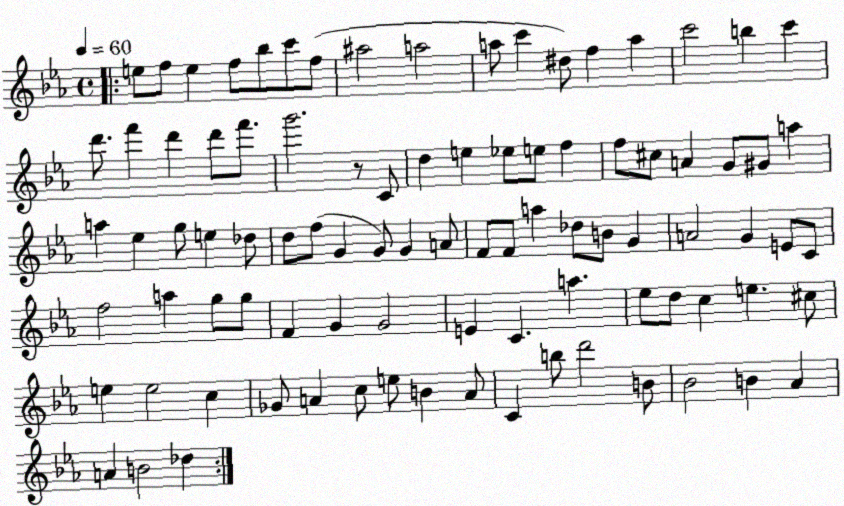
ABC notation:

X:1
T:
M:C
L:1/8
Q:1/4=60
K:Eb
|: =e f =e2 f b c' (f | ^a4 =a4 | =a c'2 ^d) f2 =a2 | c'4 =b2 c'2 |
d'3/2 f'2 d'2 d' f'3/2 | g'6 z C | d2 =e2 _e =e f2 | f ^c =A2 G ^G =a2 |
=a2 e2 g =e2 _d | d (f G2 G) G2 =A | F F =a2 _d =B G2 | =A4 G2 =E C |
f4 =a2 g g | F2 G2 G4 | =E2 C3 =a3 | e d c2 =e3 ^c |
=e2 =e4 c2 | _G =A2 c =e =B2 =A | C2 =b d'4 =B | B4 =B2 A2 |
=A2 =B4 _d2 :|